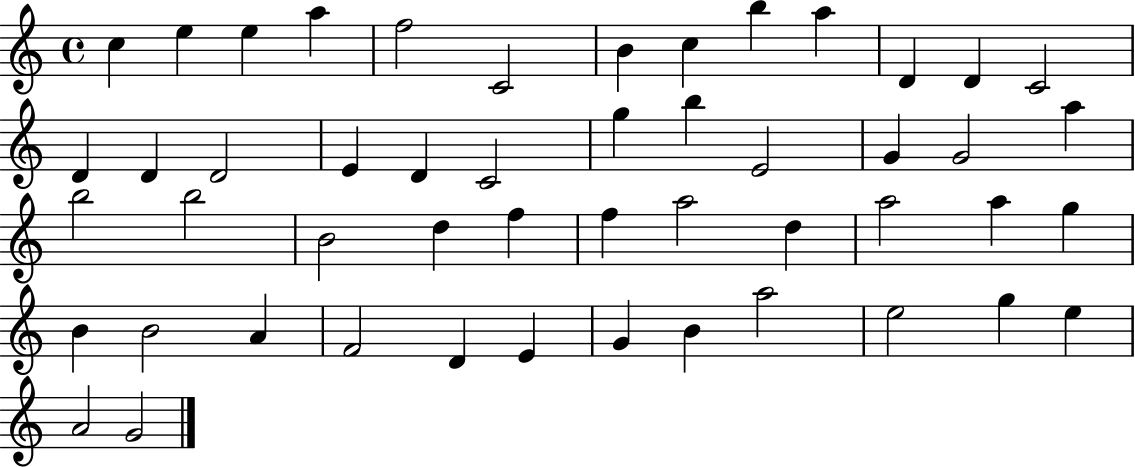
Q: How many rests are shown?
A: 0